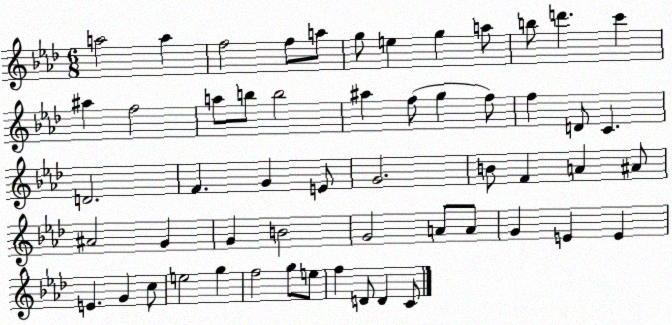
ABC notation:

X:1
T:
M:6/8
L:1/8
K:Ab
=a4 =a2 | f4 f =a | g =e2 g2 =a | =b =d'3 c'2 |
^a2 f4 | =a =b =b4 | ^a2 (f g2 f) | f2 =D C3 |
=D6 | F3 G2 =E | G6 | =B F2 =A2 ^A |
^A4 G2 | G2 =B4 | G4 =A =A | G2 =E2 =E2 |
=E3 G2 c | =e4 g2 | f4 g =e | f2 =D =D2 C |]